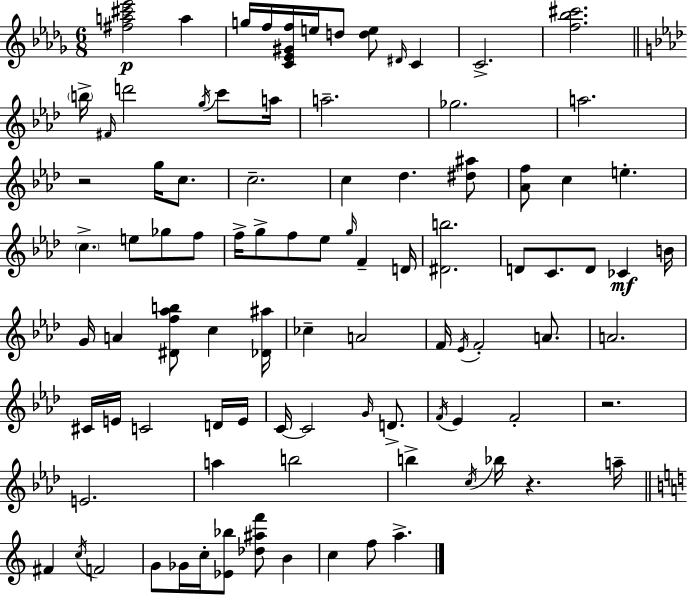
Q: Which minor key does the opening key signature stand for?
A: Bb minor